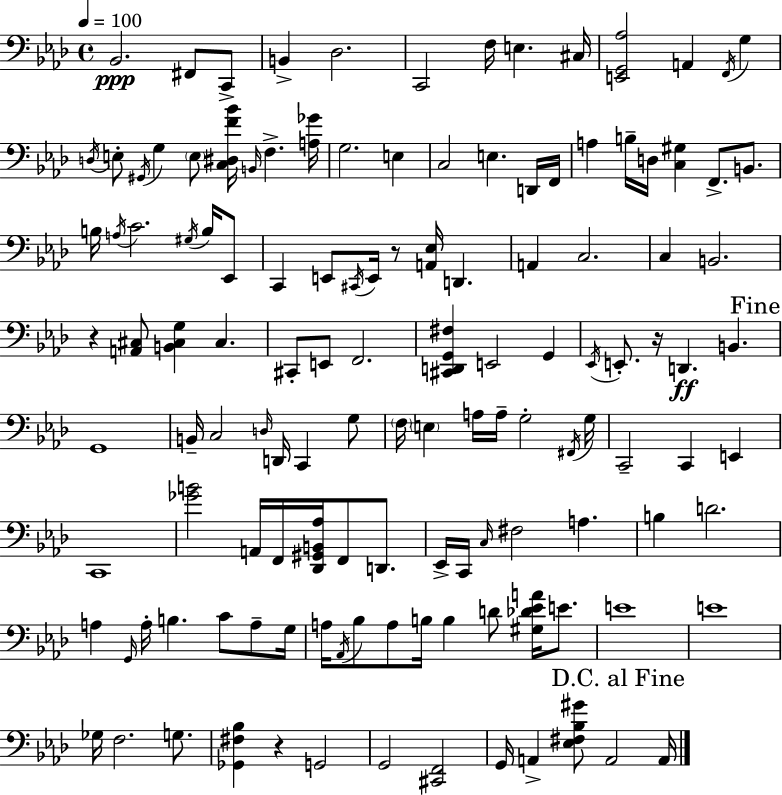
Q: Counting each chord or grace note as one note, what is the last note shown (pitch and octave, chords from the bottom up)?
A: A2